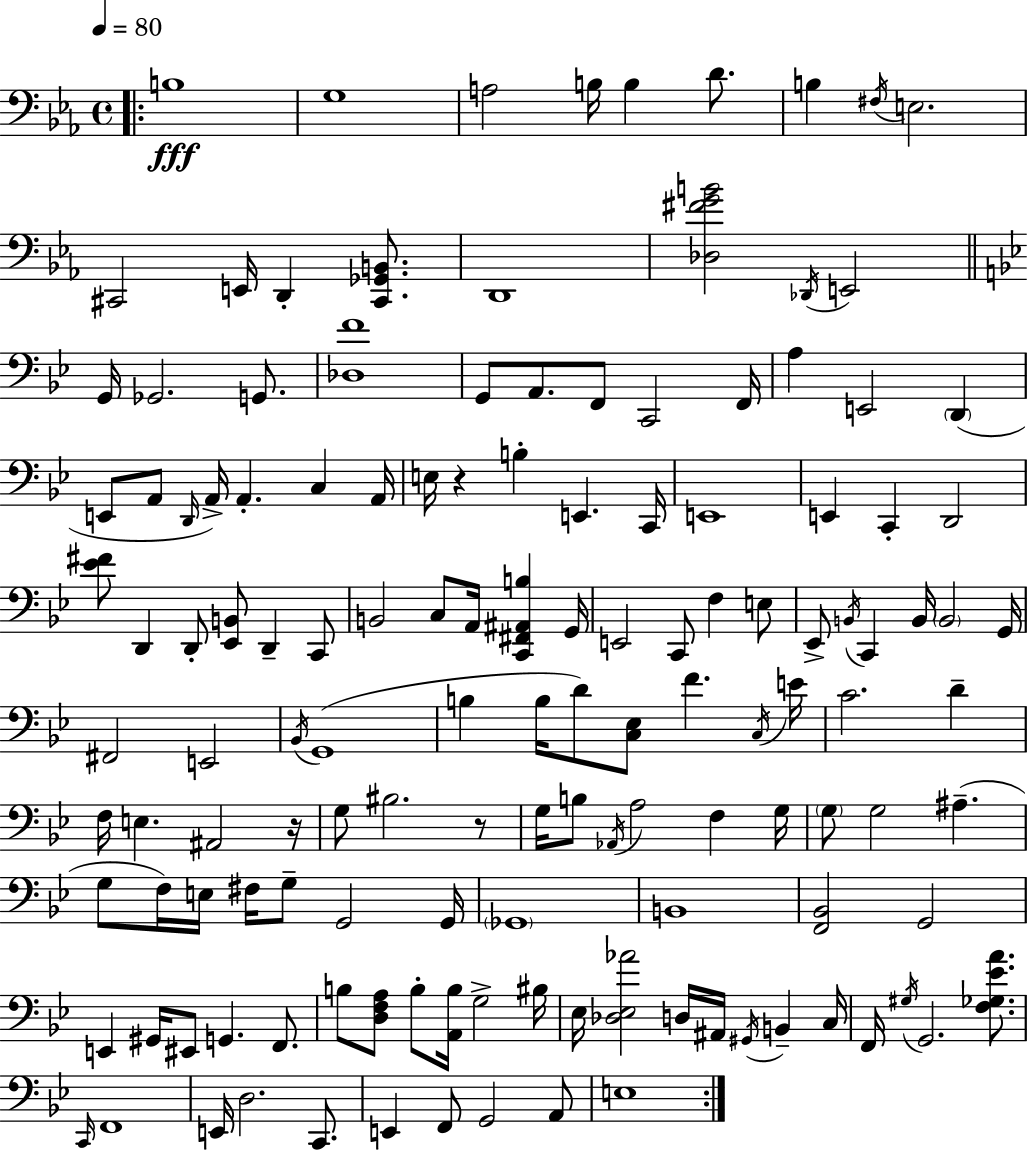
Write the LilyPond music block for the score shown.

{
  \clef bass
  \time 4/4
  \defaultTimeSignature
  \key ees \major
  \tempo 4 = 80
  \repeat volta 2 { \bar ".|:" b1\fff | g1 | a2 b16 b4 d'8. | b4 \acciaccatura { fis16 } e2. | \break cis,2 e,16 d,4-. <cis, ges, b,>8. | d,1 | <des fis' g' b'>2 \acciaccatura { des,16 } e,2 | \bar "||" \break \key bes \major g,16 ges,2. g,8. | <des f'>1 | g,8 a,8. f,8 c,2 f,16 | a4 e,2 \parenthesize d,4( | \break e,8 a,8 \grace { d,16 }) a,16-> a,4.-. c4 a,16 | e16 r4 b4-. e,4. c,16 | e,1 | e,4 c,4-. d,2 | \break <ees' fis'>8 d,4 d,8-. <ees, b,>8 d,4-- c,8 | b,2 c8 a,16 <c, fis, ais, b>4 g,16 | e,2 c,8 f4 e8 | ees,8-> \acciaccatura { b,16 } c,4 b,16 \parenthesize b,2 g,16 | \break fis,2 e,2 | \acciaccatura { bes,16 }( g,1 | b4 b16 d'8) <c ees>8 f'4. \acciaccatura { c16 } e'16 | c'2. d'4-- | \break f16 e4. ais,2 r16 | g8 bis2. r8 | g16 b8 \acciaccatura { aes,16 } a2 f4 g16 | \parenthesize g8 g2 ais4.--( | \break g8 f16) e16 fis16 g8-- g,2 g,16 | \parenthesize ges,1 | b,1 | <f, bes,>2 g,2 | \break e,4 gis,16 eis,8 g,4. f,8. | b8 <d f a>8 b8-. <a, b>16 g2-> bis16 | ees16 <des ees aes'>2 d16 ais,16 \acciaccatura { gis,16 } b,4-- c16 | f,16 \acciaccatura { gis16 } g,2. <f ges ees' a'>8. | \break \grace { c,16 } f,1 | e,16 d2. c,8. | e,4 f,8 g,2 a,8 | e1 | \break }
}